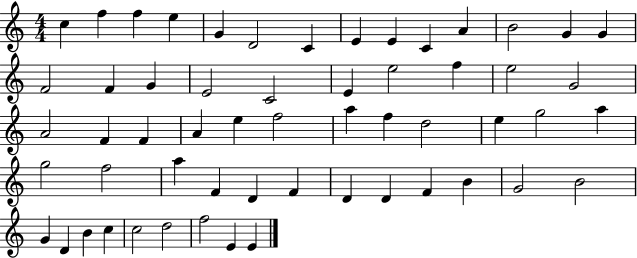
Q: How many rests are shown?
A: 0